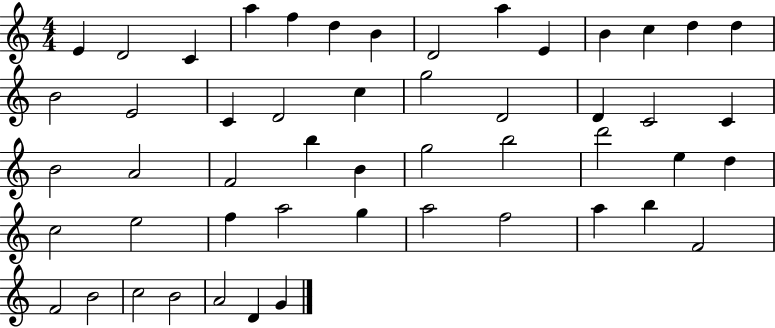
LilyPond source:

{
  \clef treble
  \numericTimeSignature
  \time 4/4
  \key c \major
  e'4 d'2 c'4 | a''4 f''4 d''4 b'4 | d'2 a''4 e'4 | b'4 c''4 d''4 d''4 | \break b'2 e'2 | c'4 d'2 c''4 | g''2 d'2 | d'4 c'2 c'4 | \break b'2 a'2 | f'2 b''4 b'4 | g''2 b''2 | d'''2 e''4 d''4 | \break c''2 e''2 | f''4 a''2 g''4 | a''2 f''2 | a''4 b''4 f'2 | \break f'2 b'2 | c''2 b'2 | a'2 d'4 g'4 | \bar "|."
}